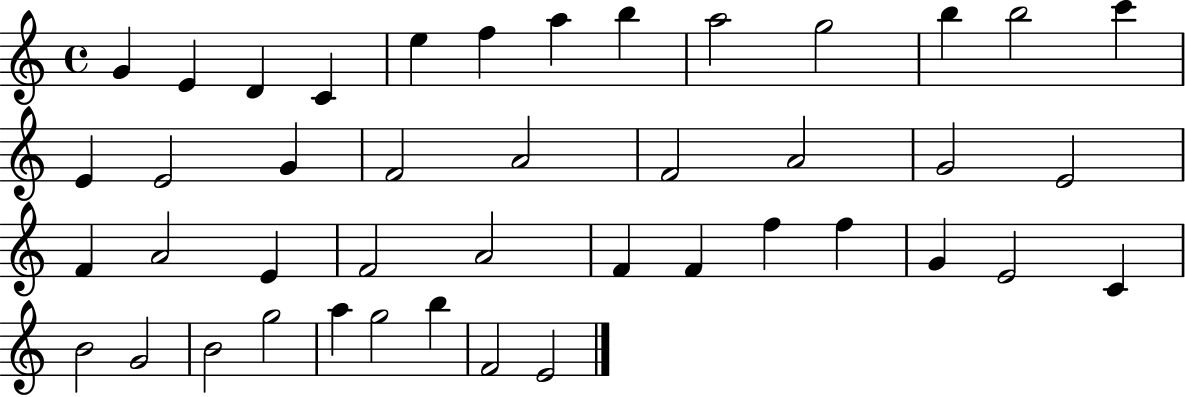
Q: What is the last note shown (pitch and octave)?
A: E4